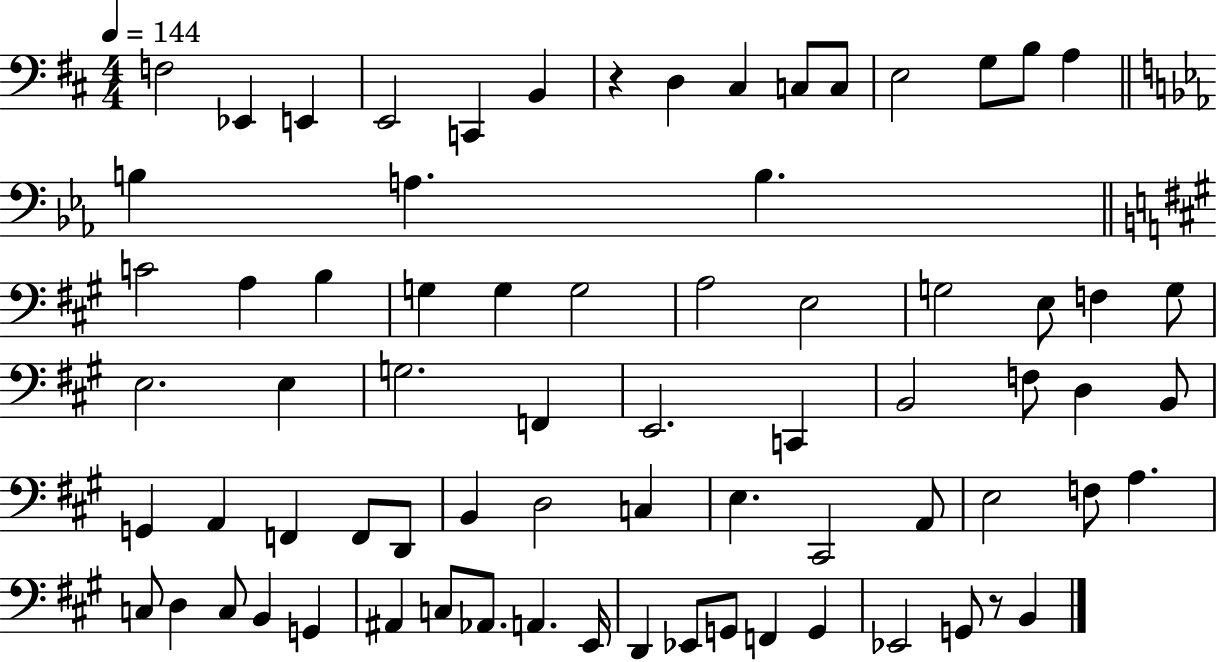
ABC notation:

X:1
T:
M:4/4
L:1/8
Q:1/4=144
K:D clef=bass
=F,4 _E,,2 =E,,2 | E,,4 =C,,2 B,,2 | z2 D,2 C,2 =C, =C, | E,4 G, B, A,2 ||
K:Eb clef=bass
=B,2 =A,3 =B,3 ||
K:A clef=bass
=C4 A,2 B,2 | =G,2 =G,2 =G,4 | A,4 E,4 | =G,4 E, =F,2 =G, |
E,6 E,2 | =G,6 =F,,2 | E,,6 =C,,2 | B,,4 =F, D,2 B,, |
=G,,2 A,,2 =F,,2 =F,, D,, | B,,2 D,4 =C,2 | E,3 C,,4 A,, | E,4 =F, A,3 |
=C, D,2 =C, B,,2 =G,,2 | ^A,,2 =C, _A,,3/2 =A,,3 E,,/2 | D,,2 _E,, =G,, =F,,2 =G,,2 | _E,,4 =G,, z B,,2 |]